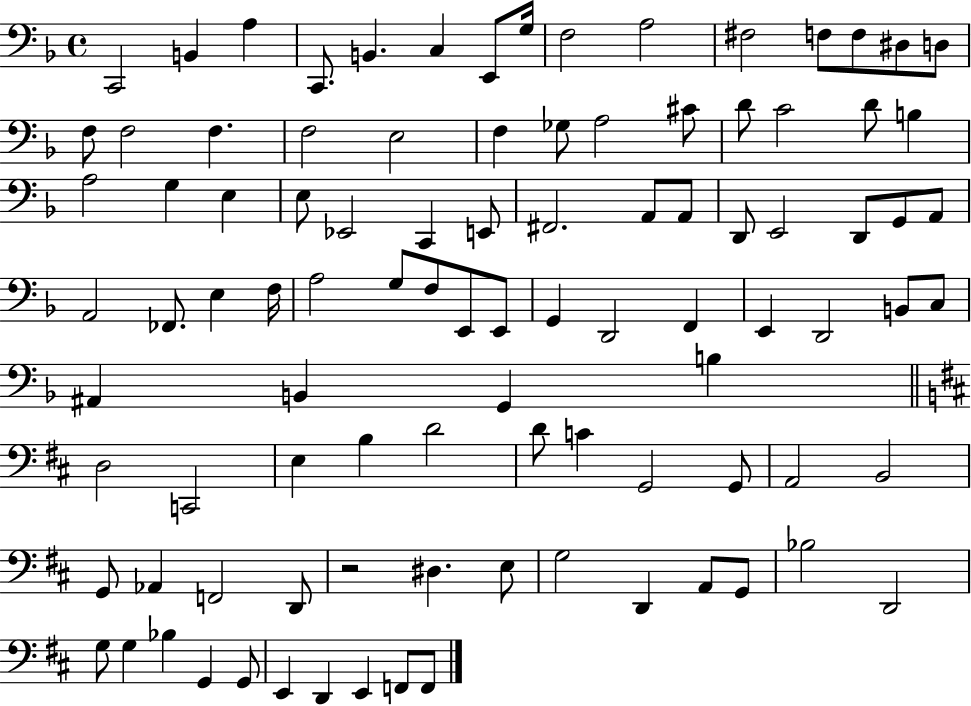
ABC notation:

X:1
T:
M:C
L:1/8
K:F clef=bass
C,,4 =B,,2 A,2 | C,,3/2 =B,,3 C,2 E,, G,/2 | F,4 A,4 | ^F,4 =F, =F, ^D, =D, |
F, F,4 F,3 | F,4 E,4 | F,2 _G, A,4 ^C | D C4 D =B,2 |
A,4 G,2 E,2 | E, _E,,4 C,,2 =E,, | ^F,,6 A,, A,, | D,, E,,4 D,, G,, A,, |
A,,4 _F,,3/2 E,2 =F,/2 | A,4 G, F, E,, E,, | G,,2 D,,4 F,,2 | E,,2 D,,4 =B,, C, |
^A,,2 =B,,2 G,,2 =B,2 ||
K:D clef=bass
D,4 =C,,4 | E,2 B,2 D4 | D =C2 G,,4 G,, | A,,4 B,,4 |
G,, _A,,2 =F,,4 D,, | z4 ^D,3 E, | G,4 D,,2 A,, G,, | _B,4 D,,4 |
G, G,2 _B,2 G,,2 G,, | E,,2 D,,2 E,,2 =F,, =F,, |]